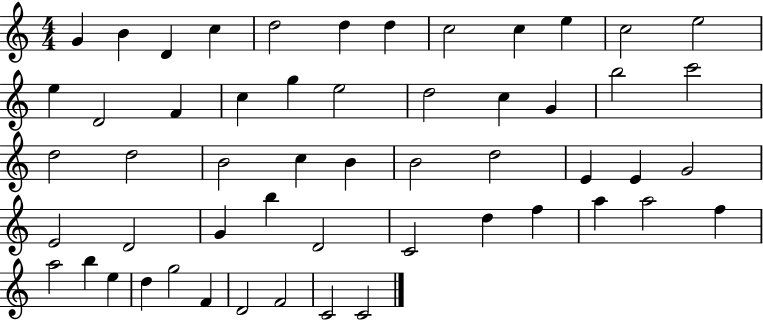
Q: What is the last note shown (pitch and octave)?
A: C4